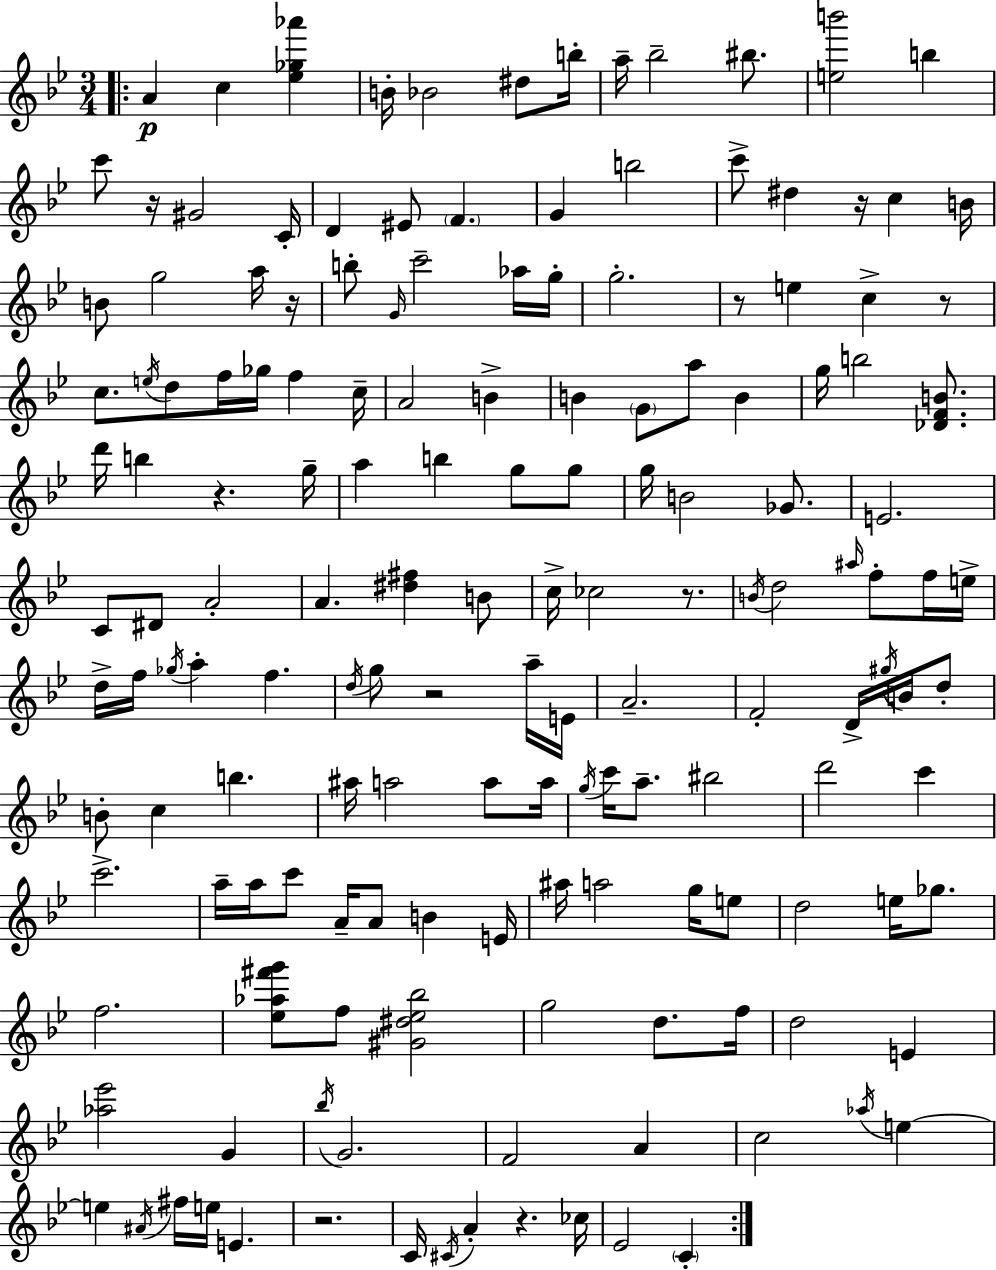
{
  \clef treble
  \numericTimeSignature
  \time 3/4
  \key bes \major
  \repeat volta 2 { \bar ".|:" a'4\p c''4 <ees'' ges'' aes'''>4 | b'16-. bes'2 dis''8 b''16-. | a''16-- bes''2-- bis''8. | <e'' b'''>2 b''4 | \break c'''8 r16 gis'2 c'16-. | d'4 eis'8 \parenthesize f'4. | g'4 b''2 | c'''8-> dis''4 r16 c''4 b'16 | \break b'8 g''2 a''16 r16 | b''8-. \grace { g'16 } c'''2-- aes''16 g''16-. | g''2.-. | r8 e''4 c''4-> r8 | \break c''8. \acciaccatura { e''16 } d''8 f''16 ges''16 f''4 c''16-- | a'2 b'4-> | b'4 \parenthesize g'8 a''8 b'4 | g''16 b''2 <des' f' b'>8. | \break d'''16 b''4 r4. g''16-- | a''4 b''4 g''8 g''8 | g''16 b'2 ges'8. | e'2. | \break c'8 dis'8 a'2-. | a'4. <dis'' fis''>4 b'8 | c''16-> ces''2 r8. | \acciaccatura { b'16 } d''2 \grace { ais''16 } f''8-. f''16 e''16-> | \break d''16-> f''16 \acciaccatura { ges''16 } a''4-. f''4. | \acciaccatura { d''16 } g''8 r2 a''16-- e'16 | a'2.-- | f'2-. d'16-> \acciaccatura { gis''16 } b'16 d''8-. | \break b'8-. c''4 b''4. | ais''16 a''2 a''8 a''16 | \acciaccatura { g''16 } c'''16 a''8.-- bis''2 | d'''2 c'''4 | \break c'''2.-> | a''16-- a''16 c'''8 a'16-- a'8 b'4 e'16 | ais''16 a''2 g''16 e''8 | d''2 e''16 ges''8. | \break f''2. | <ees'' aes'' fis''' g'''>8 f''8 <gis' dis'' ees'' bes''>2 | g''2 d''8. f''16 | d''2 e'4 | \break <aes'' ees'''>2 g'4 | \acciaccatura { bes''16 } g'2. | f'2 a'4 | c''2 \acciaccatura { aes''16 } e''4~ | \break e''4 \acciaccatura { ais'16 } fis''16 e''16 e'4. | r2. | c'16 \acciaccatura { cis'16 } a'4-. r4. ces''16 | ees'2 \parenthesize c'4-. | \break }
}